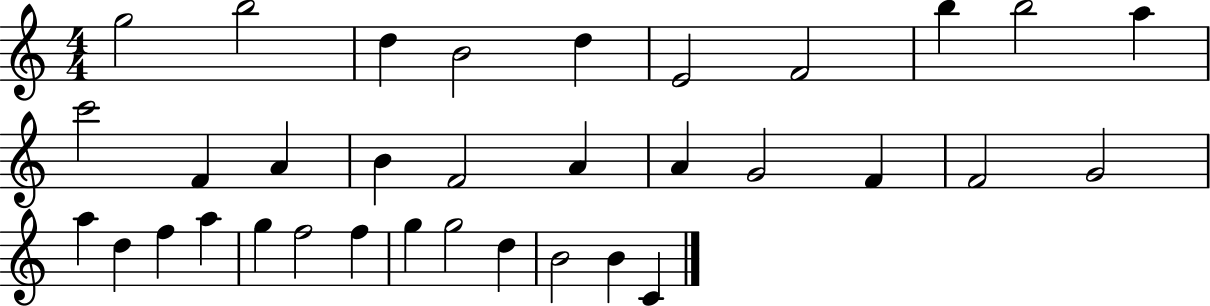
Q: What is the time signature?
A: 4/4